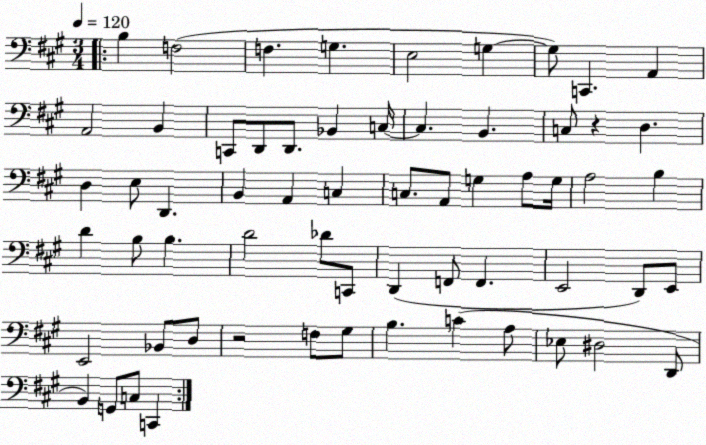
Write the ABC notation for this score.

X:1
T:
M:3/4
L:1/8
Q:1/4=120
K:A clef=bass
|: B,2 (=F,4 | =F,3 =G,3 | E,4 =G,2- | =G,) =C,,3 A,,2 |
A,,4 B,,2 | =C,, D,, D,,3/2 _B,,2 =C,/2- | =C,3 B,,3 | =C, z2 D,3 |
D,2 E, D,,3 | B,,2 A,,2 =C,2 | =C,3/2 A,, =G,2 A, =G,/2 | A,4 B,2 |
D2 B, B,3 | D4 _D =C,, | (D,,2 =F,, =F,,3 | E,,4 D,,) E,, |
E,,4 _B,, D, | z4 =F, G, | B,3 (=C2 A, | _E, ^D,4 =D,, |
B,,2) =G,, =C, =C,,2 :|